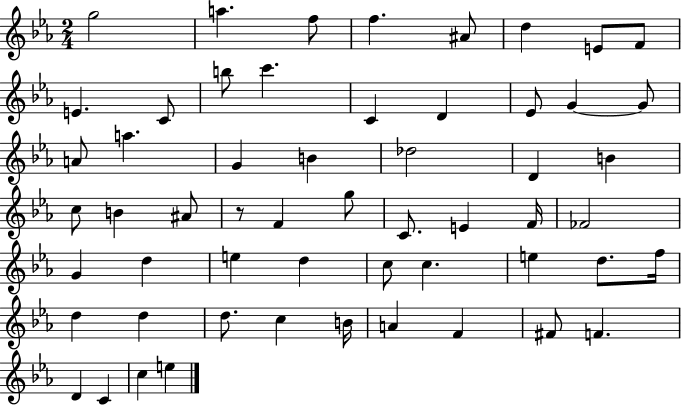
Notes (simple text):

G5/h A5/q. F5/e F5/q. A#4/e D5/q E4/e F4/e E4/q. C4/e B5/e C6/q. C4/q D4/q Eb4/e G4/q G4/e A4/e A5/q. G4/q B4/q Db5/h D4/q B4/q C5/e B4/q A#4/e R/e F4/q G5/e C4/e. E4/q F4/s Fb4/h G4/q D5/q E5/q D5/q C5/e C5/q. E5/q D5/e. F5/s D5/q D5/q D5/e. C5/q B4/s A4/q F4/q F#4/e F4/q. D4/q C4/q C5/q E5/q